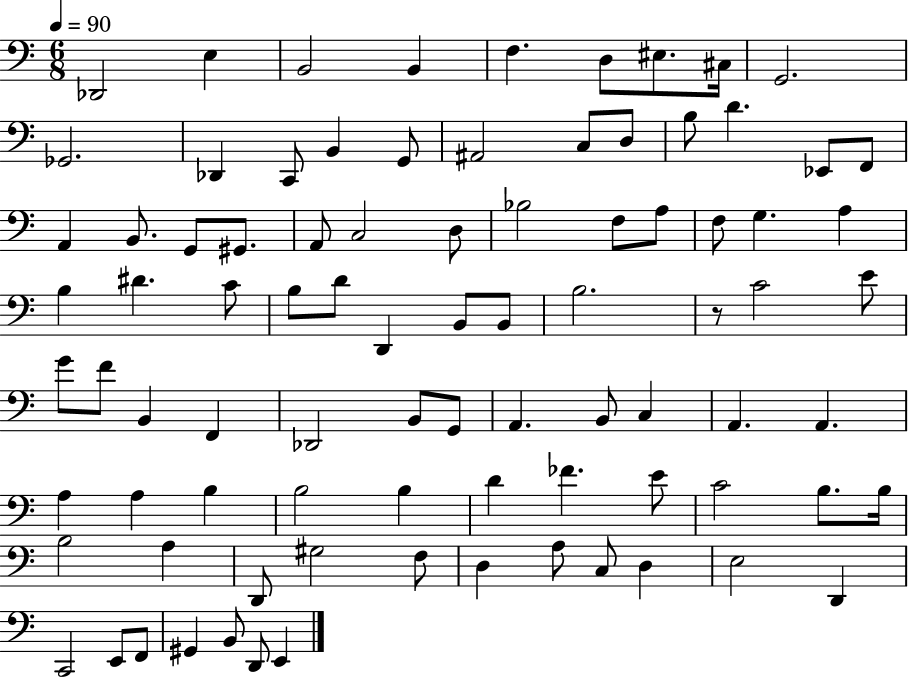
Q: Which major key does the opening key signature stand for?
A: C major